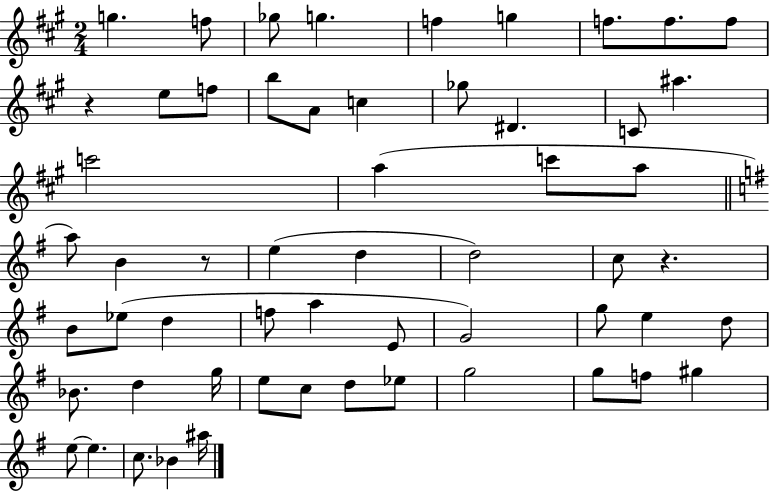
{
  \clef treble
  \numericTimeSignature
  \time 2/4
  \key a \major
  g''4. f''8 | ges''8 g''4. | f''4 g''4 | f''8. f''8. f''8 | \break r4 e''8 f''8 | b''8 a'8 c''4 | ges''8 dis'4. | c'8 ais''4. | \break c'''2 | a''4( c'''8 a''8 | \bar "||" \break \key e \minor a''8) b'4 r8 | e''4( d''4 | d''2) | c''8 r4. | \break b'8 ees''8( d''4 | f''8 a''4 e'8 | g'2) | g''8 e''4 d''8 | \break bes'8. d''4 g''16 | e''8 c''8 d''8 ees''8 | g''2 | g''8 f''8 gis''4 | \break e''8~ e''4. | c''8. bes'4 ais''16 | \bar "|."
}